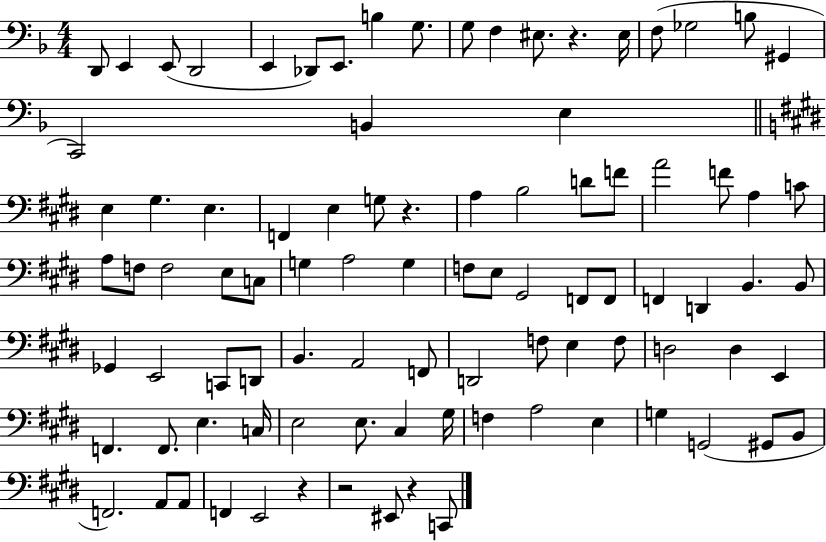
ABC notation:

X:1
T:
M:4/4
L:1/8
K:F clef=bass
D,, E,,2 (E,, D,,4 | E,,2 _D,,) E,,3/2 =B,2 G,3/2 | G, F,2 ^E,3/2 z3 ^E,/2 | (F, _G,4 =B, ^G,,2 |
C,,4) =B,,2 E,2 ||
K:E clef=bass
E,2 G,3 E,3 | =F,,2 E,2 =G, z3 | A,2 B,4 =D =F | A4 =F A,2 =C |
A, =F, =F,4 E, =C, | =G,2 A,4 =G,2 | =F, E, G,,4 =F,, =F,, | =F,,2 =D,,2 B,,3 B,, |
_G,,2 E,,4 =C,, =D,, | B,,3 A,,4 =F,, | =D,,4 =F, E,2 =F, | =D,4 =D,2 E,,2 |
=F,,3 =F,,3/2 E,3 =C,/2 | E,4 E,3/2 C,2 G,/2 | =F,2 A,4 E,2 | =G,2 (=G,,4 ^G,, B,, |
=F,,6) A,, A,, | =F,,2 E,,4 z2 | z4 ^E,, z2 =C,, |]